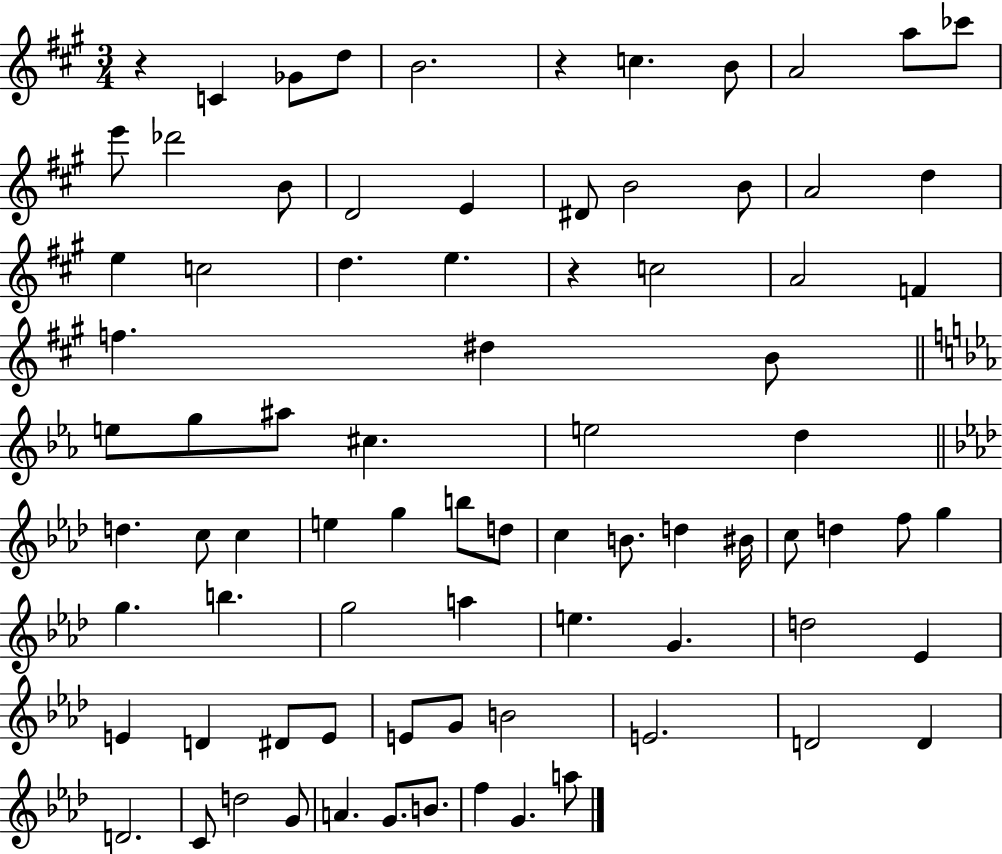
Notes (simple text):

R/q C4/q Gb4/e D5/e B4/h. R/q C5/q. B4/e A4/h A5/e Cb6/e E6/e Db6/h B4/e D4/h E4/q D#4/e B4/h B4/e A4/h D5/q E5/q C5/h D5/q. E5/q. R/q C5/h A4/h F4/q F5/q. D#5/q B4/e E5/e G5/e A#5/e C#5/q. E5/h D5/q D5/q. C5/e C5/q E5/q G5/q B5/e D5/e C5/q B4/e. D5/q B#4/s C5/e D5/q F5/e G5/q G5/q. B5/q. G5/h A5/q E5/q. G4/q. D5/h Eb4/q E4/q D4/q D#4/e E4/e E4/e G4/e B4/h E4/h. D4/h D4/q D4/h. C4/e D5/h G4/e A4/q. G4/e. B4/e. F5/q G4/q. A5/e